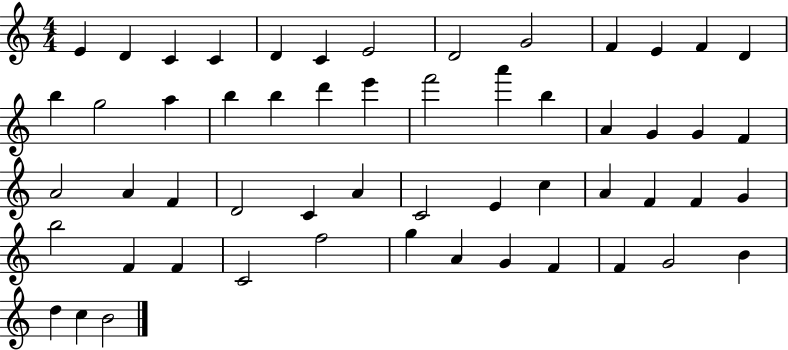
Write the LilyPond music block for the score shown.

{
  \clef treble
  \numericTimeSignature
  \time 4/4
  \key c \major
  e'4 d'4 c'4 c'4 | d'4 c'4 e'2 | d'2 g'2 | f'4 e'4 f'4 d'4 | \break b''4 g''2 a''4 | b''4 b''4 d'''4 e'''4 | f'''2 a'''4 b''4 | a'4 g'4 g'4 f'4 | \break a'2 a'4 f'4 | d'2 c'4 a'4 | c'2 e'4 c''4 | a'4 f'4 f'4 g'4 | \break b''2 f'4 f'4 | c'2 f''2 | g''4 a'4 g'4 f'4 | f'4 g'2 b'4 | \break d''4 c''4 b'2 | \bar "|."
}